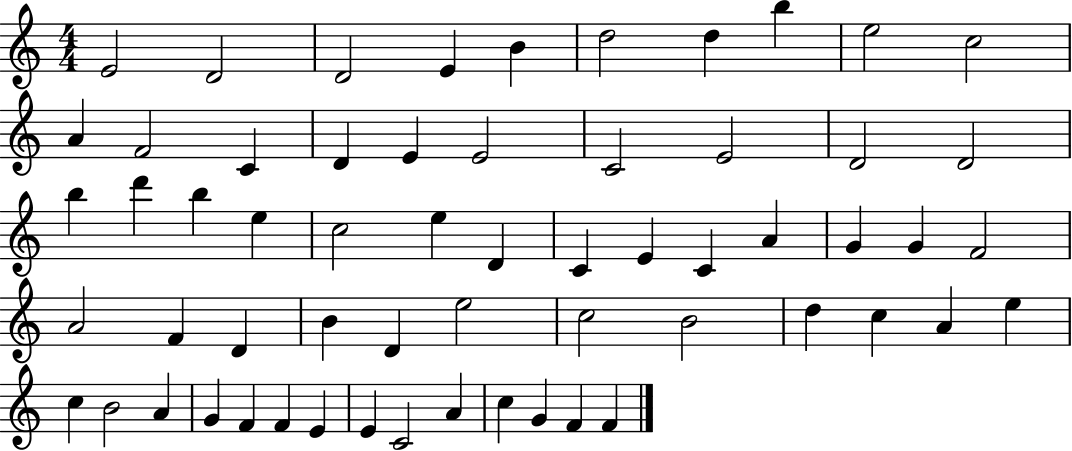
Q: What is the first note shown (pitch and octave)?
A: E4